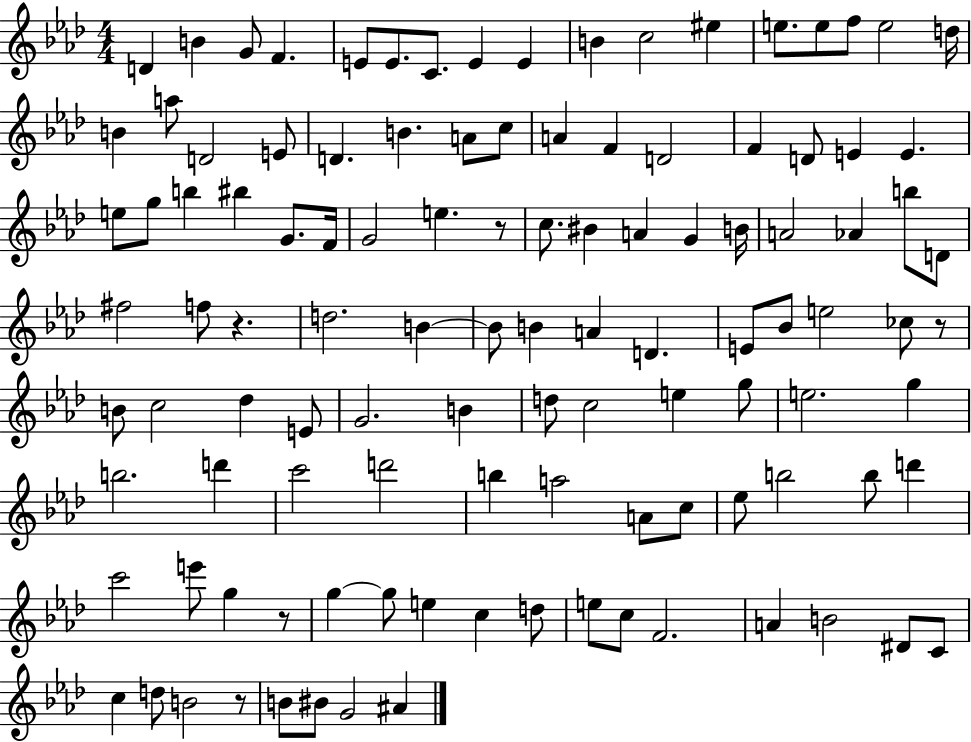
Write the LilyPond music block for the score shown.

{
  \clef treble
  \numericTimeSignature
  \time 4/4
  \key aes \major
  d'4 b'4 g'8 f'4. | e'8 e'8. c'8. e'4 e'4 | b'4 c''2 eis''4 | e''8. e''8 f''8 e''2 d''16 | \break b'4 a''8 d'2 e'8 | d'4. b'4. a'8 c''8 | a'4 f'4 d'2 | f'4 d'8 e'4 e'4. | \break e''8 g''8 b''4 bis''4 g'8. f'16 | g'2 e''4. r8 | c''8. bis'4 a'4 g'4 b'16 | a'2 aes'4 b''8 d'8 | \break fis''2 f''8 r4. | d''2. b'4~ | b'8 b'4 a'4 d'4. | e'8 bes'8 e''2 ces''8 r8 | \break b'8 c''2 des''4 e'8 | g'2. b'4 | d''8 c''2 e''4 g''8 | e''2. g''4 | \break b''2. d'''4 | c'''2 d'''2 | b''4 a''2 a'8 c''8 | ees''8 b''2 b''8 d'''4 | \break c'''2 e'''8 g''4 r8 | g''4~ g''8 e''4 c''4 d''8 | e''8 c''8 f'2. | a'4 b'2 dis'8 c'8 | \break c''4 d''8 b'2 r8 | b'8 bis'8 g'2 ais'4 | \bar "|."
}